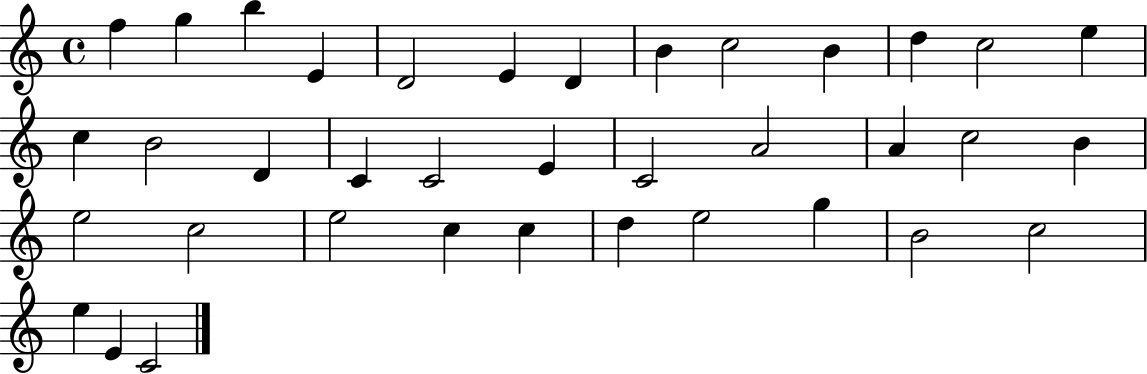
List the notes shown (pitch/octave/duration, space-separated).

F5/q G5/q B5/q E4/q D4/h E4/q D4/q B4/q C5/h B4/q D5/q C5/h E5/q C5/q B4/h D4/q C4/q C4/h E4/q C4/h A4/h A4/q C5/h B4/q E5/h C5/h E5/h C5/q C5/q D5/q E5/h G5/q B4/h C5/h E5/q E4/q C4/h